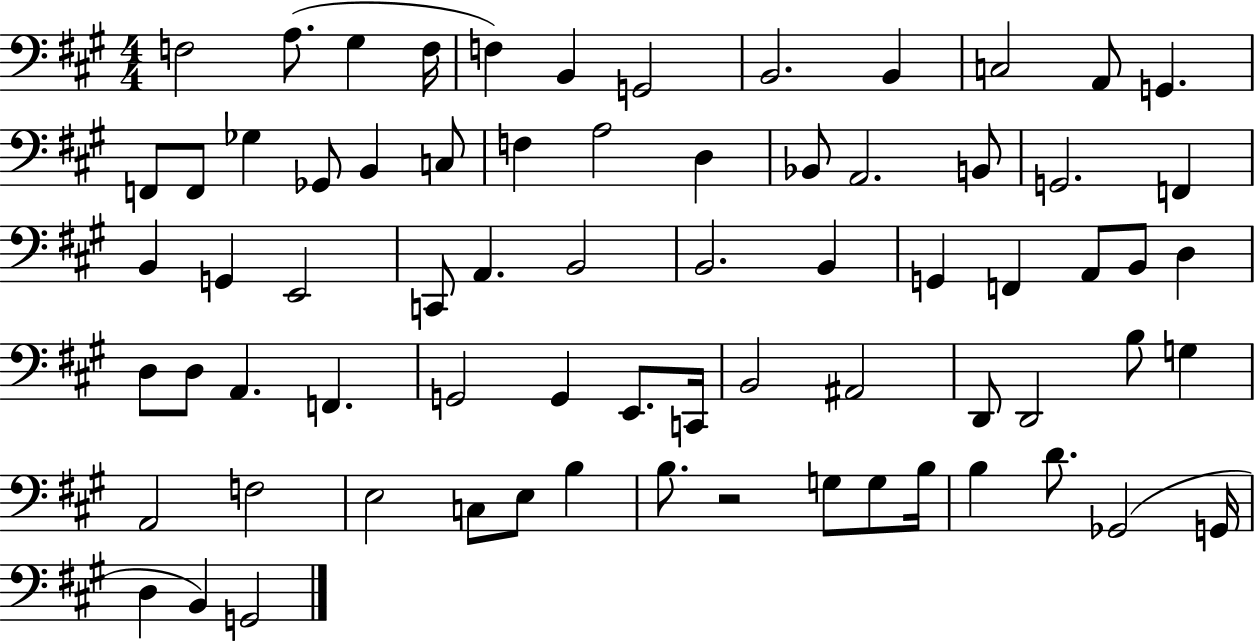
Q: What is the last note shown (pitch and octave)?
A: G2